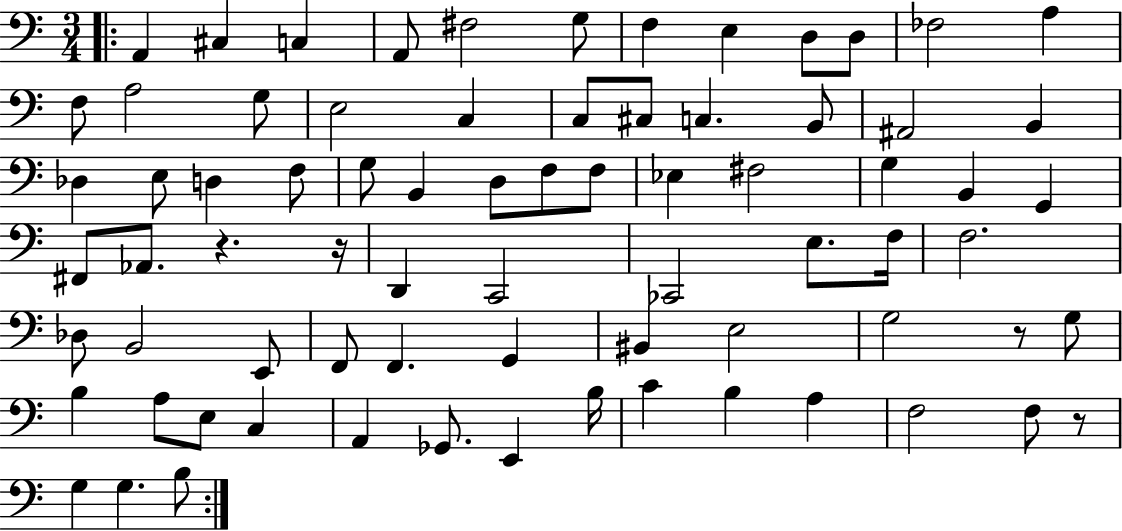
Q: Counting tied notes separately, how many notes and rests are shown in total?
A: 75